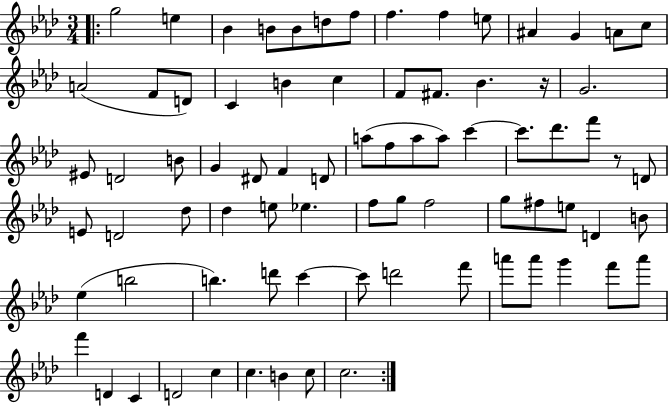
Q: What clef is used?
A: treble